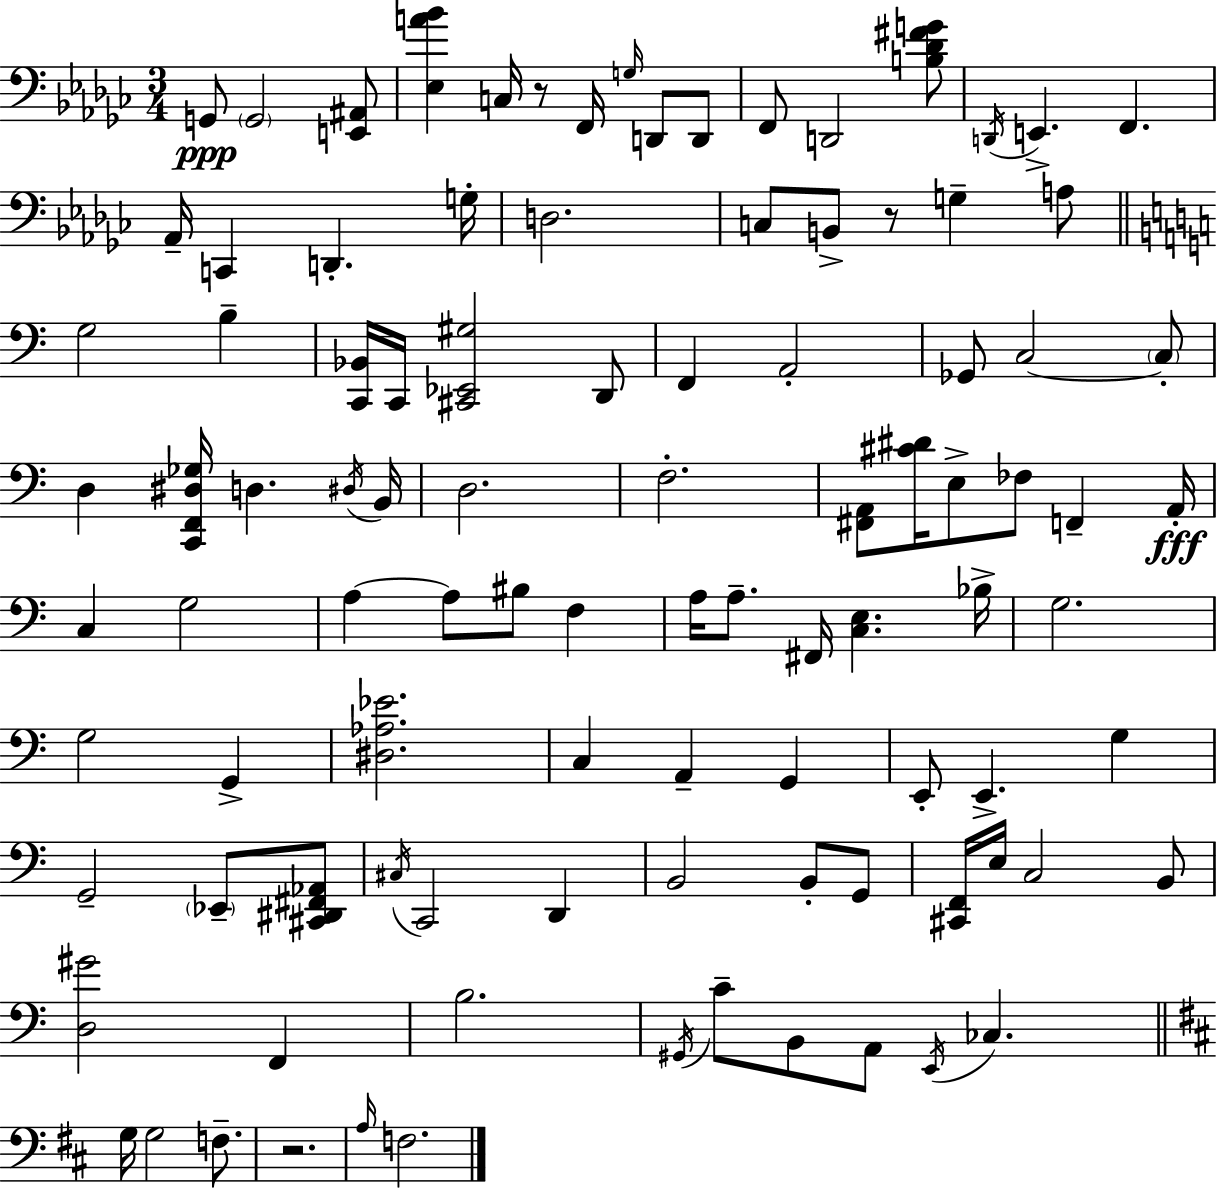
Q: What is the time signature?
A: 3/4